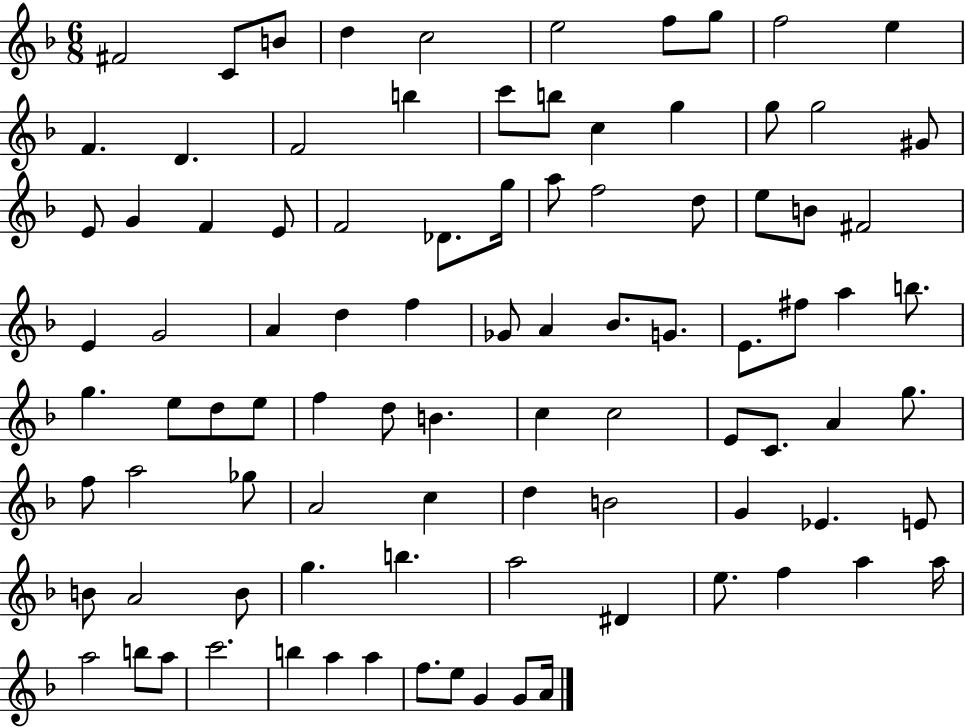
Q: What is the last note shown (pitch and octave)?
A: A4